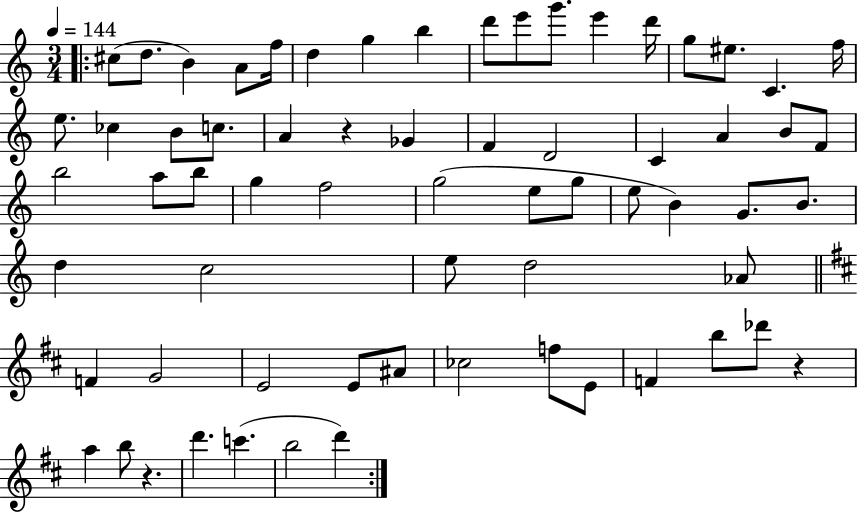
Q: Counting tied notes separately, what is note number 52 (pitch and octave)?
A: Cb5